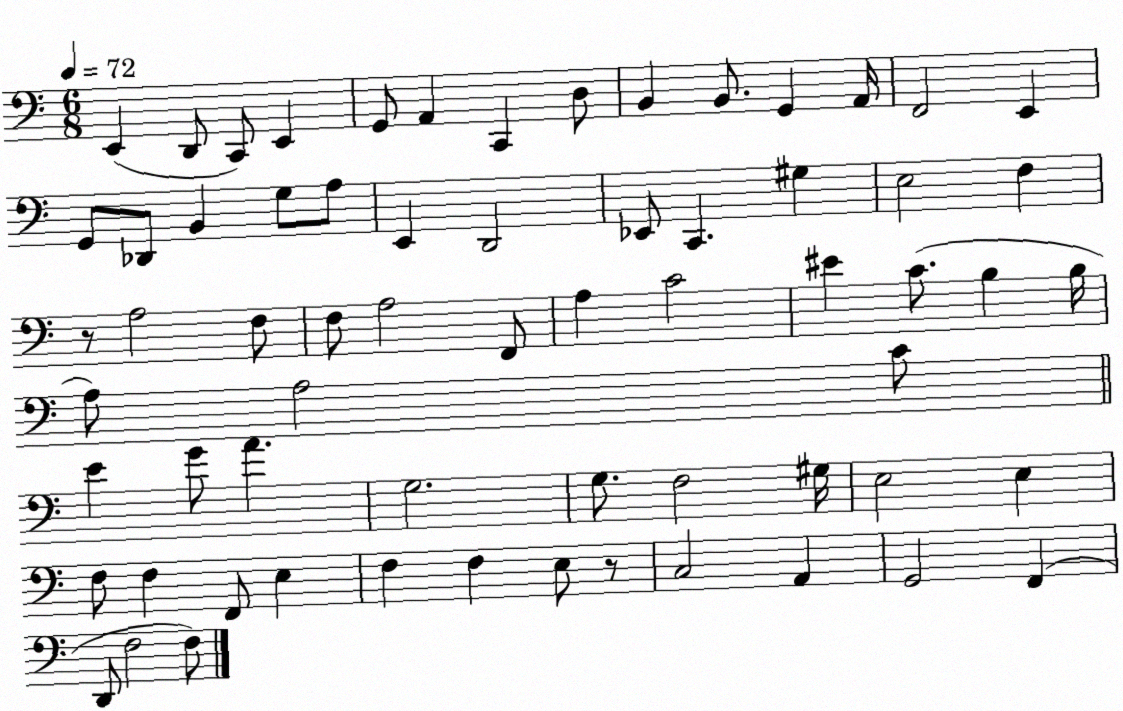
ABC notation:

X:1
T:
M:6/8
L:1/8
Q:1/4=72
K:C clef=bass
(E,,2 D,, C,,) E,,2 | G,, A,,2 C,,2 D, | B,,2 B,,3/2 G,,2 A,,/2 | F,,4 E,,2 |
G,, _D,, B,,2 G, A, | E,,2 D,,4 | _E,, C,,3 ^G,2 | E,4 F,2 |
z A,4 F, | F, A,4 F,, | A,2 C4 | ^E2 (C3/2 B,2 B,/2 |
A,) A,4 C ||
K:C clef=bass
E2 G A3 | G,6 | G,3/2 F,4 ^G,/2 | E,4 E,2 |
F, F,2 F,, E,2 | F,2 F,2 E, z | C,4 A,,2 | G,,4 (F,,2 |
D,, F,4 F,) |]